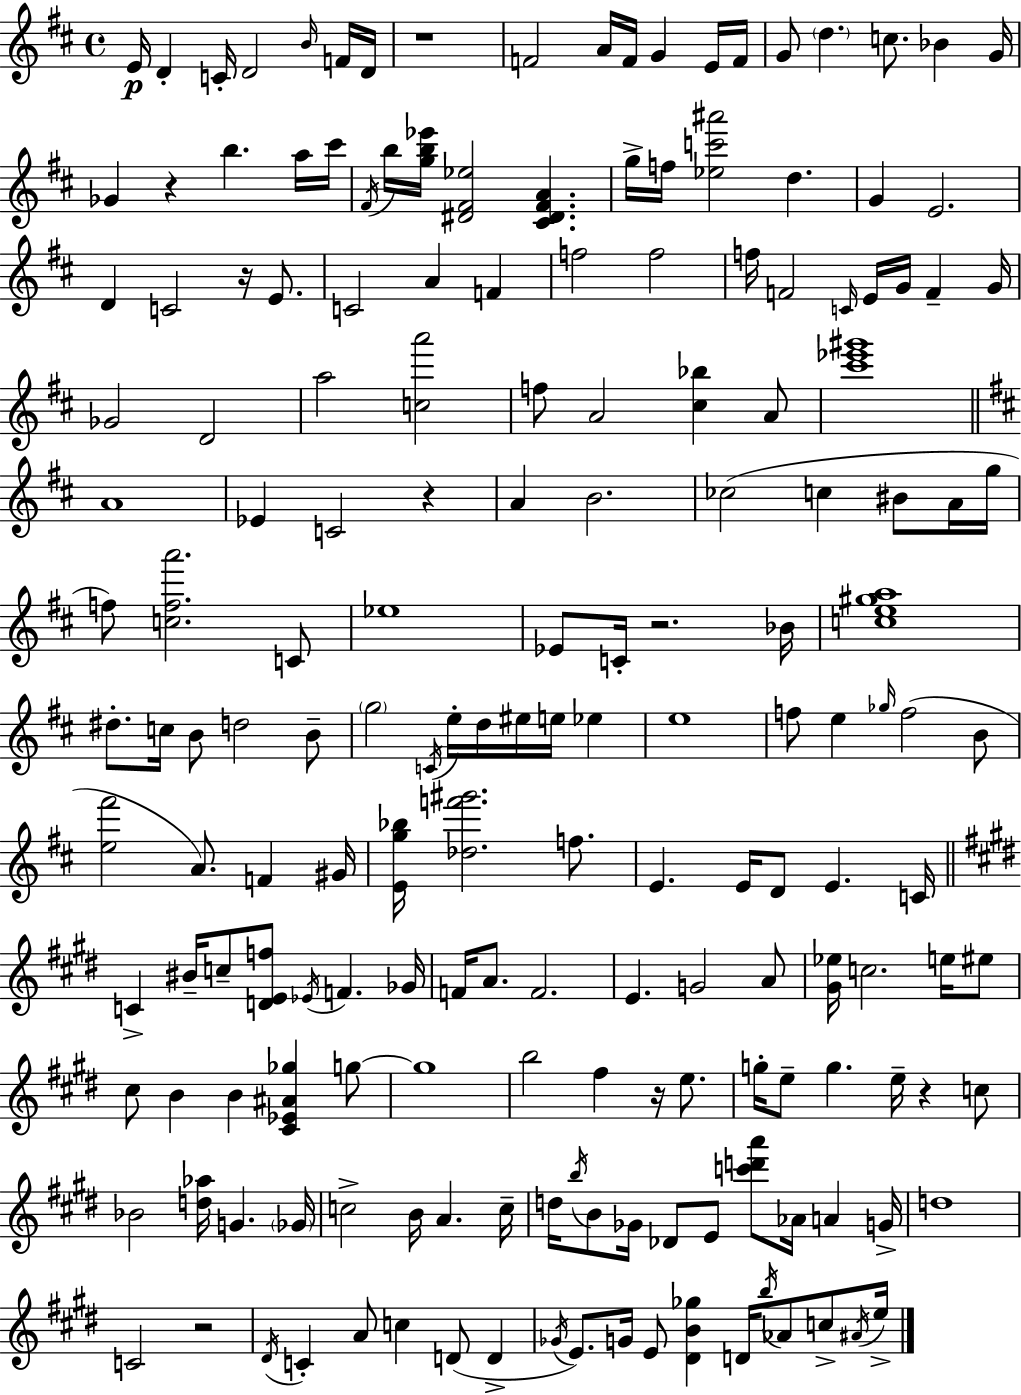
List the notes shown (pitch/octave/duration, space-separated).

E4/s D4/q C4/s D4/h {B4/s} F4/s D4/s R/w F4/h A4/s F4/s G4/q E4/s F4/s G4/e D5/q. C5/e. Bb4/q G4/s Gb4/q R/q B5/q. A5/s C#6/s {F#4/s} B5/s [G5,B5,Eb6]/s [D#4,F#4,Eb5]/h [C#4,D#4,F#4,A4]/q. G5/s F5/s [Eb5,C6,A#6]/h D5/q. G4/q E4/h. D4/q C4/h R/s E4/e. C4/h A4/q F4/q F5/h F5/h F5/s F4/h {C4/s} E4/s G4/s F4/q G4/s Gb4/h D4/h A5/h [C5,A6]/h F5/e A4/h [C#5,Bb5]/q A4/e [C#6,Eb6,G#6]/w A4/w Eb4/q C4/h R/q A4/q B4/h. Cb5/h C5/q B#4/e A4/s G5/s F5/e [C5,F5,A6]/h. C4/e Eb5/w Eb4/e C4/s R/h. Bb4/s [C5,E5,G#5,A5]/w D#5/e. C5/s B4/e D5/h B4/e G5/h {C4/s} E5/s D5/s E#5/s E5/s Eb5/q E5/w F5/e E5/q {Gb5/s} F5/h B4/e [E5,F#6]/h A4/e. F4/q G#4/s [E4,G5,Bb5]/s [Db5,F6,G#6]/h. F5/e. E4/q. E4/s D4/e E4/q. C4/s C4/q B#4/s C5/e [D4,E4,F5]/e {Eb4/s} F4/q. Gb4/s F4/s A4/e. F4/h. E4/q. G4/h A4/e [G#4,Eb5]/s C5/h. E5/s E#5/e C#5/e B4/q B4/q [C#4,Eb4,A#4,Gb5]/q G5/e G5/w B5/h F#5/q R/s E5/e. G5/s E5/e G5/q. E5/s R/q C5/e Bb4/h [D5,Ab5]/s G4/q. Gb4/s C5/h B4/s A4/q. C5/s D5/s {B5/s} B4/e Gb4/s Db4/e E4/e [C6,D6,A6]/e Ab4/s A4/q G4/s D5/w C4/h R/h {D#4/s} C4/q A4/e C5/q D4/e D4/q {Gb4/s} E4/e. G4/s E4/e [D#4,B4,Gb5]/q D4/s {B5/s} Ab4/e C5/e {A#4/s} E5/s